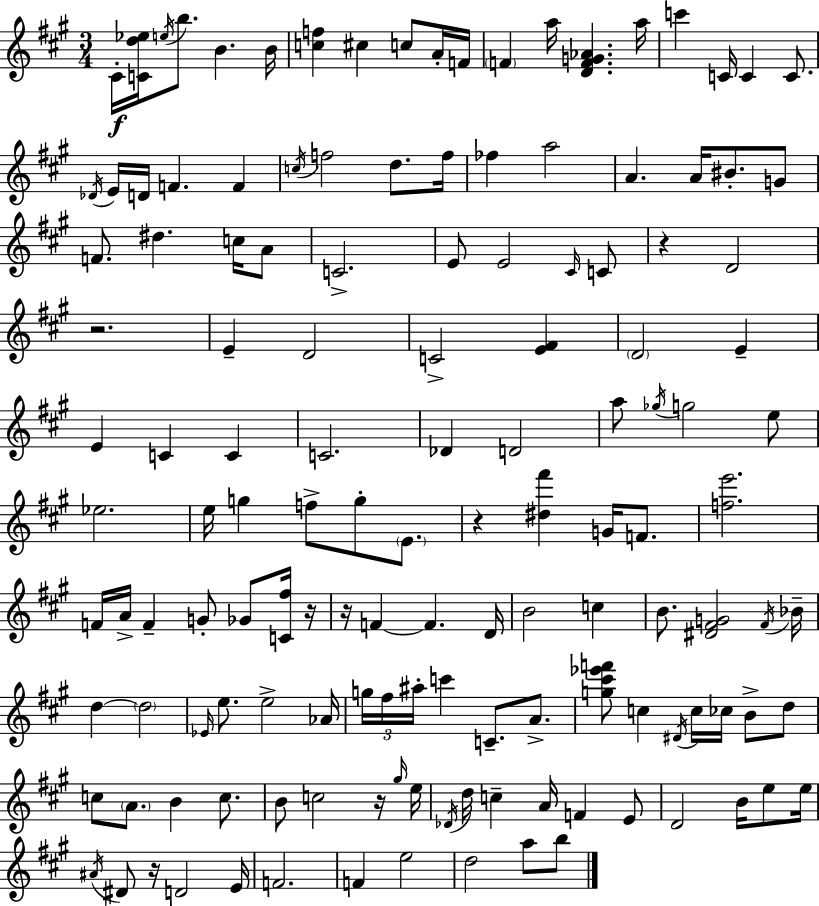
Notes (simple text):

C#4/s [C4,D5,Eb5]/s {E5/s} B5/e. B4/q. B4/s [C5,F5]/q C#5/q C5/e A4/s F4/s F4/q A5/s [D4,F4,G4,Ab4]/q. A5/s C6/q C4/s C4/q C4/e. {Db4/s} E4/s D4/s F4/q. F4/q {C5/s} F5/h D5/e. F5/s Fb5/q A5/h A4/q. A4/s B#4/e. G4/e F4/e. D#5/q. C5/s A4/e C4/h. E4/e E4/h {C#4/s} C4/e R/q D4/h R/h. E4/q D4/h C4/h [E4,F#4]/q D4/h E4/q E4/q C4/q C4/q C4/h. Db4/q D4/h A5/e {Gb5/s} G5/h E5/e Eb5/h. E5/s G5/q F5/e G5/e E4/e. R/q [D#5,F#6]/q G4/s F4/e. [F5,E6]/h. F4/s A4/s F4/q G4/e Gb4/e [C4,F#5]/s R/s R/s F4/q F4/q. D4/s B4/h C5/q B4/e. [D#4,F#4,G4]/h {F#4/s} Bb4/s D5/q D5/h {Eb4/s} E5/e. E5/h Ab4/s 3(G5/s F#5/s A#5/s) C6/q C4/e. A4/e. [G5,C#6,Eb6,F6]/e C5/q {D#4/s} C5/s Cb5/s B4/e D5/e C5/e A4/e. B4/q C5/e. B4/e C5/h R/s {G#5/s} E5/s {Db4/s} D5/s C5/q A4/s F4/q E4/e D4/h B4/s E5/e E5/s {A#4/s} D#4/e R/s D4/h E4/s F4/h. F4/q E5/h D5/h A5/e B5/e